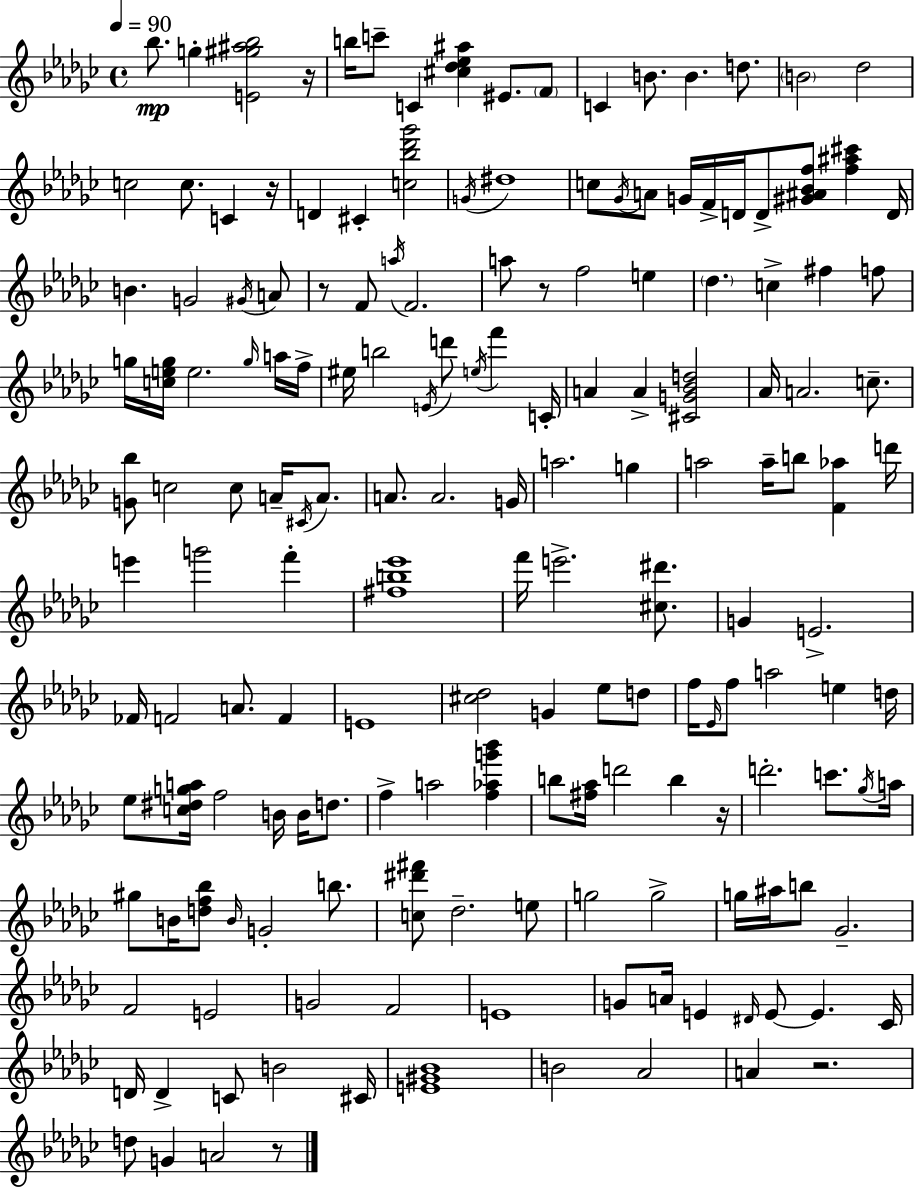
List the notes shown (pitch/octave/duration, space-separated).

Bb5/e. G5/q [E4,G#5,A#5,Bb5]/h R/s B5/s C6/e C4/q [C#5,Db5,Eb5,A#5]/q E#4/e. F4/e C4/q B4/e. B4/q. D5/e. B4/h Db5/h C5/h C5/e. C4/q R/s D4/q C#4/q [C5,Bb5,Db6,Gb6]/h {G4/s} D#5/w C5/e {Gb4/s} A4/e G4/s F4/s D4/s D4/e [G#4,A#4,Bb4,F5]/e [F5,A#5,C#6]/q D4/s B4/q. G4/h {G#4/s} A4/e R/e F4/e {A5/s} F4/h. A5/e R/e F5/h E5/q Db5/q. C5/q F#5/q F5/e G5/s [C5,E5,G5]/s E5/h. {G5/s} A5/s F5/s E#5/s B5/h {E4/s} D6/e {E5/s} F6/q C4/s A4/q A4/q [C#4,G4,Bb4,D5]/h Ab4/s A4/h. C5/e. [G4,Bb5]/e C5/h C5/e A4/s {C#4/s} A4/e. A4/e. A4/h. G4/s A5/h. G5/q A5/h A5/s B5/e [F4,Ab5]/q D6/s E6/q G6/h F6/q [F#5,B5,Eb6]/w F6/s E6/h. [C#5,D#6]/e. G4/q E4/h. Fb4/s F4/h A4/e. F4/q E4/w [C#5,Db5]/h G4/q Eb5/e D5/e F5/s {Eb4/s} F5/e A5/h E5/q D5/s Eb5/e [C5,D#5,G5,A5]/s F5/h B4/s B4/s D5/e. F5/q A5/h [F5,Ab5,G6,Bb6]/q B5/e [F#5,Ab5]/s D6/h B5/q R/s D6/h. C6/e. {Gb5/s} A5/s G#5/e B4/s [D5,F5,Bb5]/e {B4/s} G4/h B5/e. [C5,D#6,F#6]/e Db5/h. E5/e G5/h G5/h G5/s A#5/s B5/e Gb4/h. F4/h E4/h G4/h F4/h E4/w G4/e A4/s E4/q {D#4/s} E4/e E4/q. Cb4/s D4/s D4/q C4/e B4/h C#4/s [E4,G#4,Bb4]/w B4/h Ab4/h A4/q R/h. D5/e G4/q A4/h R/e